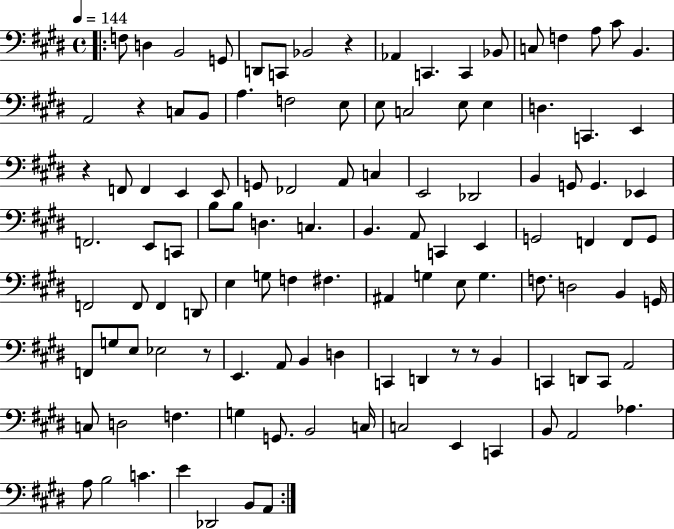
F3/e D3/q B2/h G2/e D2/e C2/e Bb2/h R/q Ab2/q C2/q. C2/q Bb2/e C3/e F3/q A3/e C#4/e B2/q. A2/h R/q C3/e B2/e A3/q. F3/h E3/e E3/e C3/h E3/e E3/q D3/q. C2/q. E2/q R/q F2/e F2/q E2/q E2/e G2/e Fb2/h A2/e C3/q E2/h Db2/h B2/q G2/e G2/q. Eb2/q F2/h. E2/e C2/e B3/e B3/e D3/q. C3/q. B2/q. A2/e C2/q E2/q G2/h F2/q F2/e G2/e F2/h F2/e F2/q D2/e E3/q G3/e F3/q F#3/q. A#2/q G3/q E3/e G3/q. F3/e. D3/h B2/q G2/s F2/e G3/e E3/e Eb3/h R/e E2/q. A2/e B2/q D3/q C2/q D2/q R/e R/e B2/q C2/q D2/e C2/e A2/h C3/e D3/h F3/q. G3/q G2/e. B2/h C3/s C3/h E2/q C2/q B2/e A2/h Ab3/q. A3/e B3/h C4/q. E4/q Db2/h B2/e A2/e